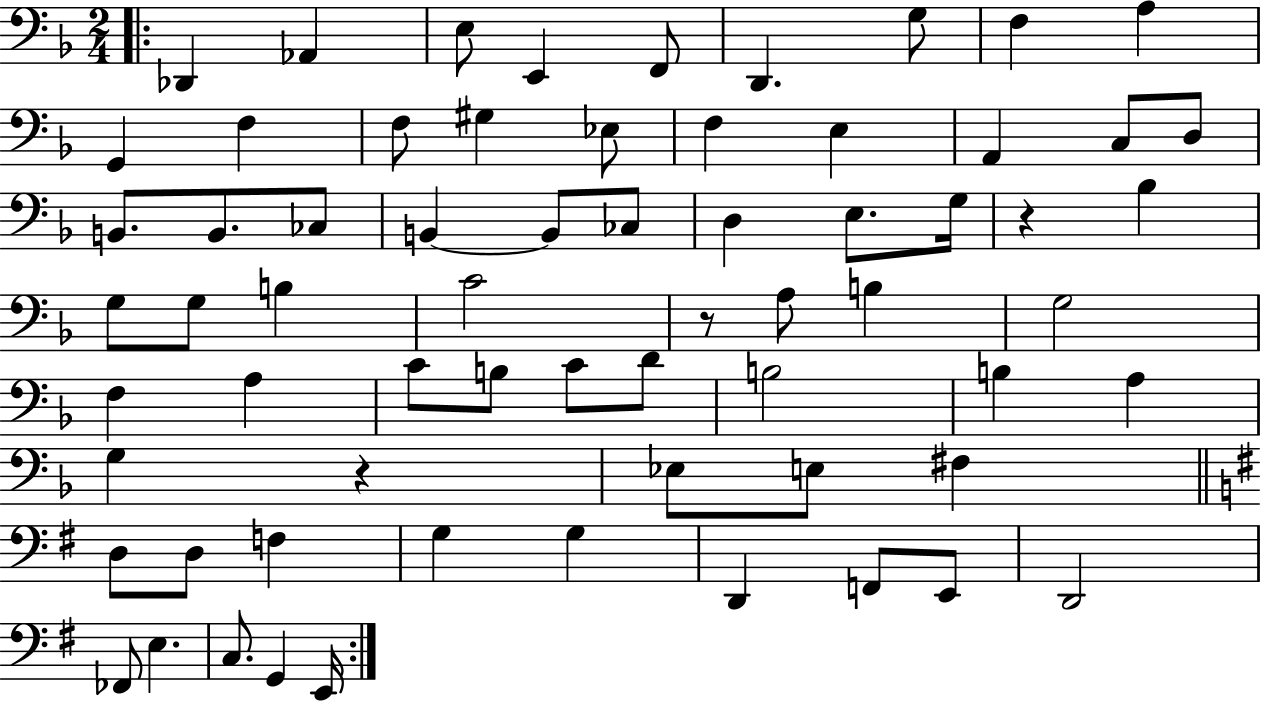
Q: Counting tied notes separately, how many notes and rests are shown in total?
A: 66